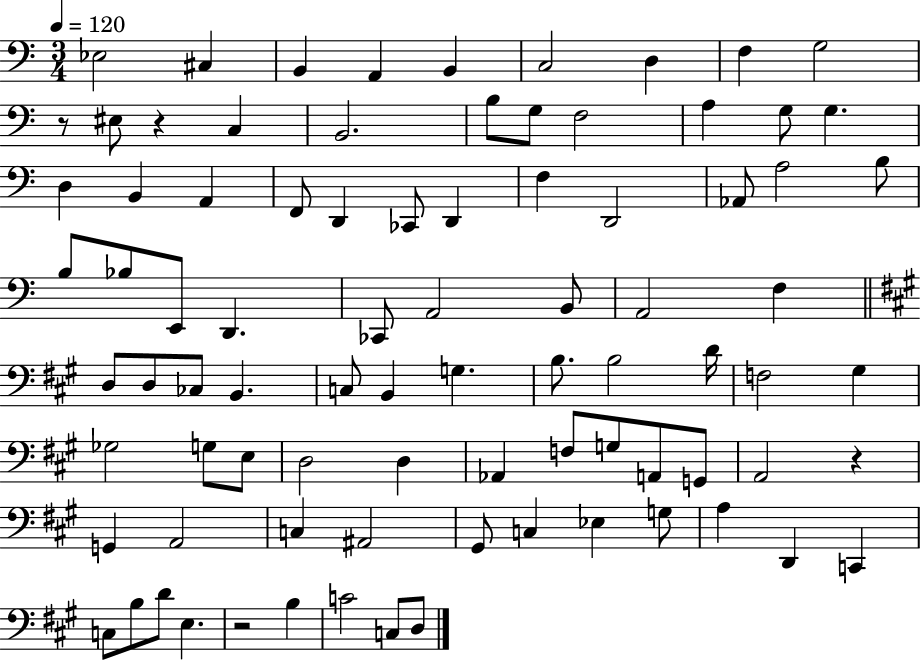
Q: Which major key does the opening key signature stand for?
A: C major